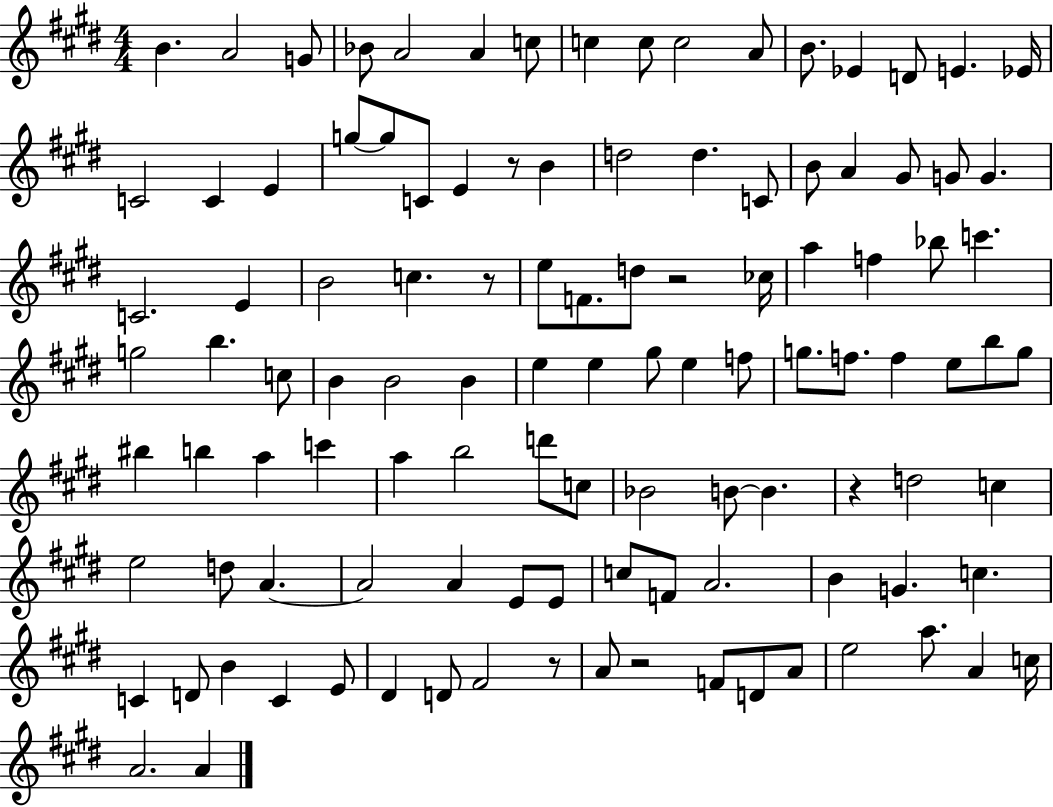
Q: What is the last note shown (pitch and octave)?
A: A4